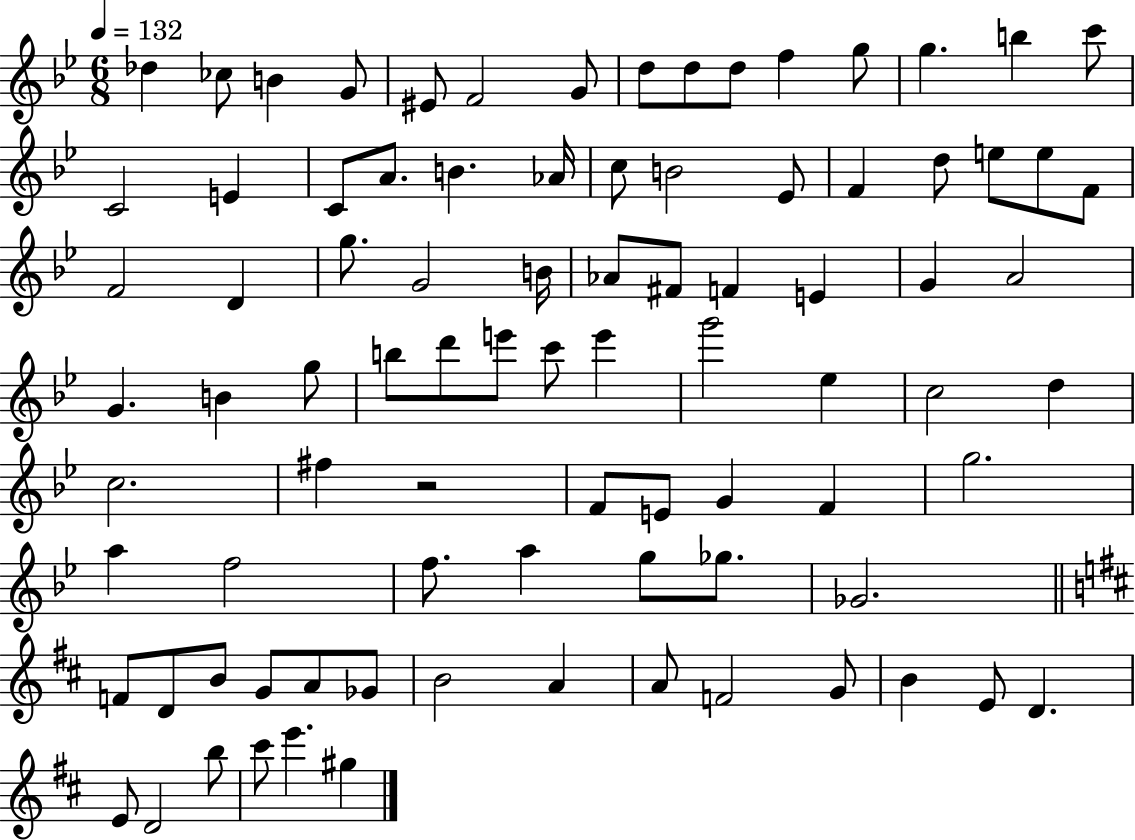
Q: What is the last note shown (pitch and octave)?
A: G#5